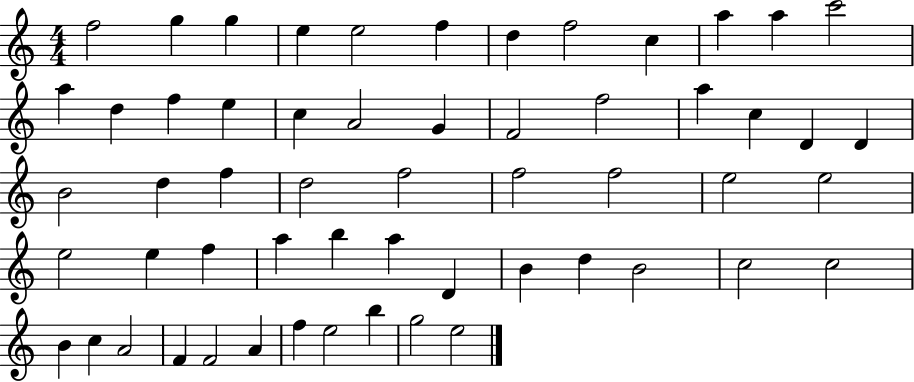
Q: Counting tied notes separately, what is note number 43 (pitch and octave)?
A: D5